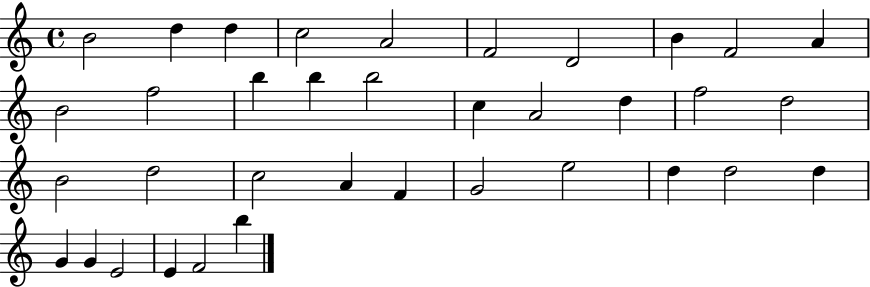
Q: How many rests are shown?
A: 0